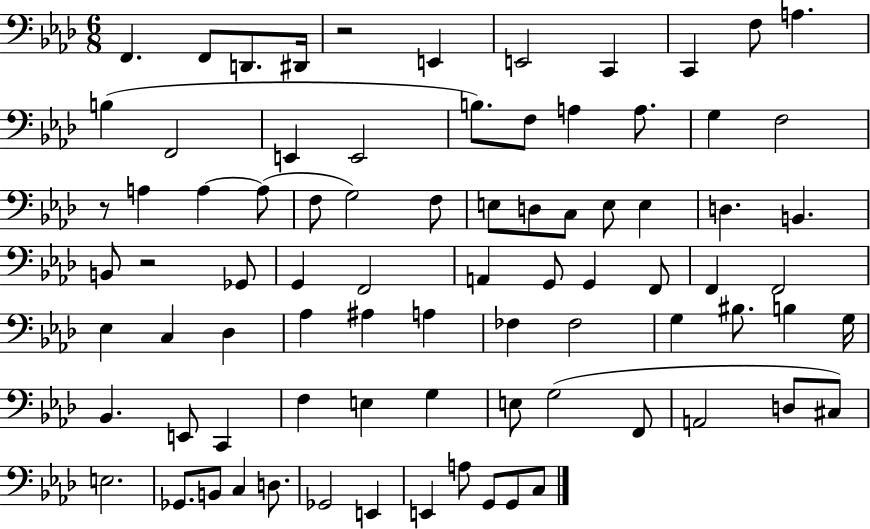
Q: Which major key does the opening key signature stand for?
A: Ab major